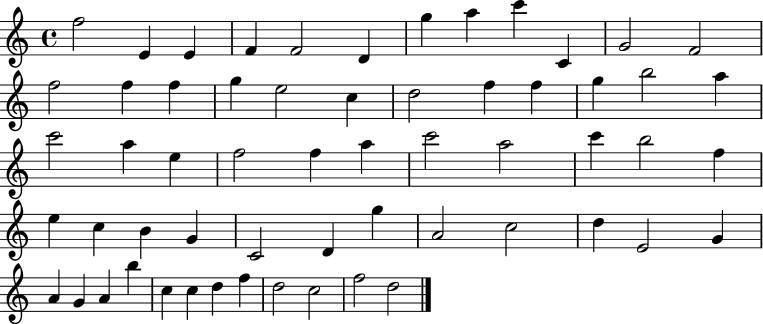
F5/h E4/q E4/q F4/q F4/h D4/q G5/q A5/q C6/q C4/q G4/h F4/h F5/h F5/q F5/q G5/q E5/h C5/q D5/h F5/q F5/q G5/q B5/h A5/q C6/h A5/q E5/q F5/h F5/q A5/q C6/h A5/h C6/q B5/h F5/q E5/q C5/q B4/q G4/q C4/h D4/q G5/q A4/h C5/h D5/q E4/h G4/q A4/q G4/q A4/q B5/q C5/q C5/q D5/q F5/q D5/h C5/h F5/h D5/h